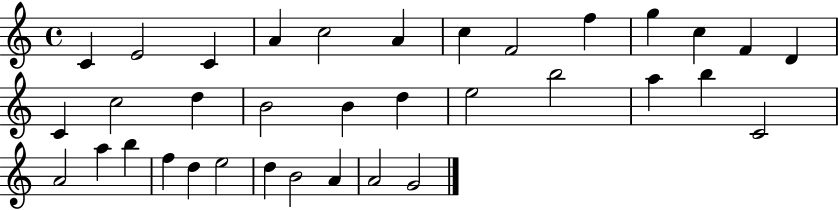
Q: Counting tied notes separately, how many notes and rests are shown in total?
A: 35